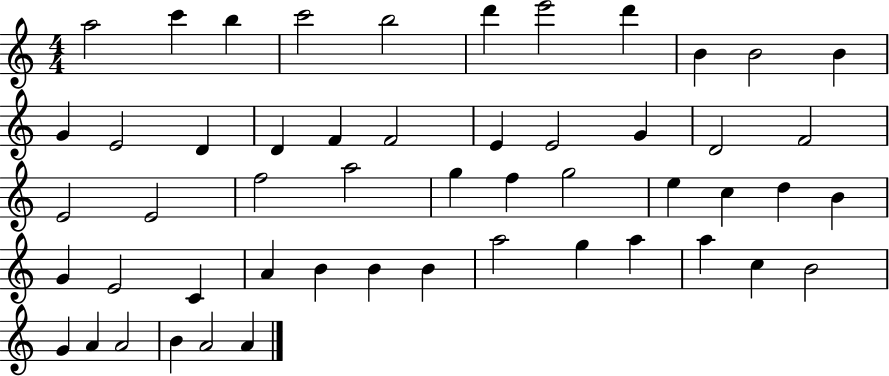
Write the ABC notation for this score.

X:1
T:
M:4/4
L:1/8
K:C
a4 c'2 b2 | c'4 b4 | d'2 e'4 d'2 | B2 B4 B2 |
G2 E4 D2 | D2 F2 F4 | E2 E4 G2 | D4 F4 |
E4 E4 | f4 a4 | g2 f2 g4 | e2 c2 d2 B2 |
G2 E4 C2 | A2 B2 B2 B2 | a4 g2 a2 | a2 c2 B4 |
G2 A2 A4 | B2 A4 A2 |]